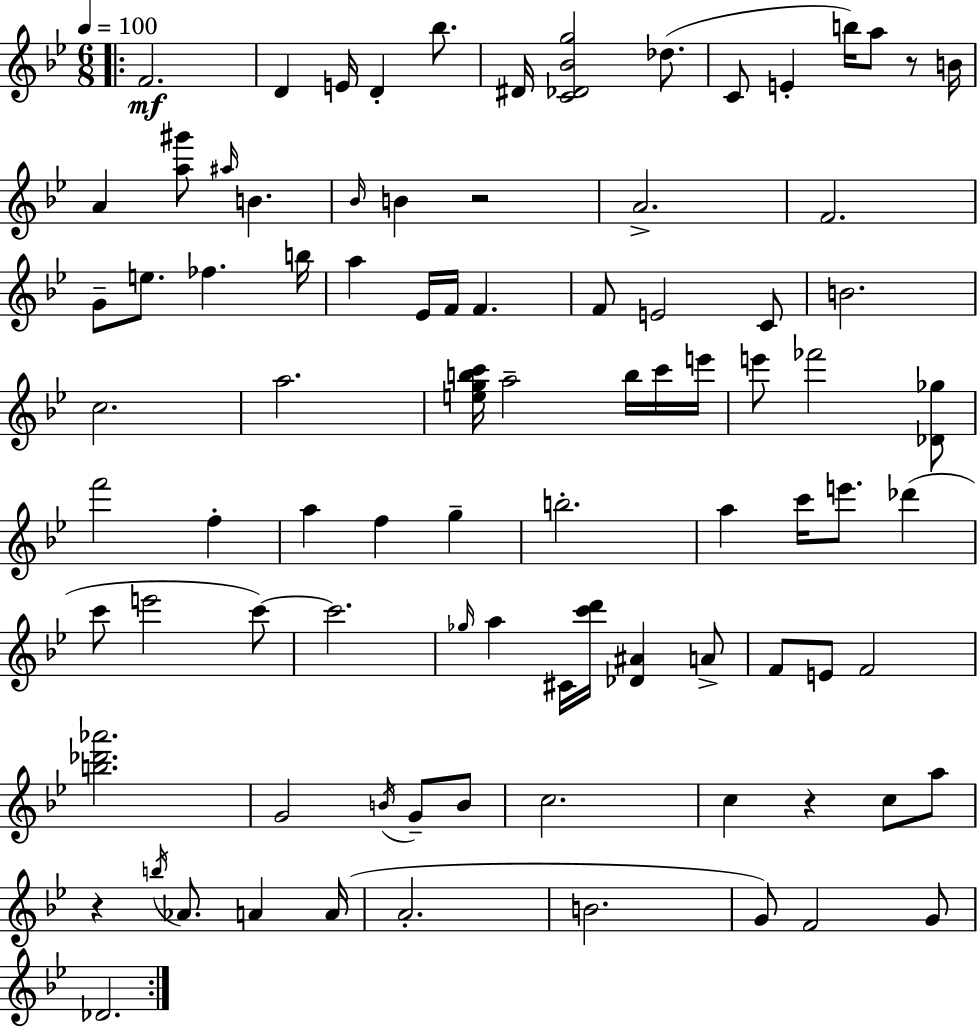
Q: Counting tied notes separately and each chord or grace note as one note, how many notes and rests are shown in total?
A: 89